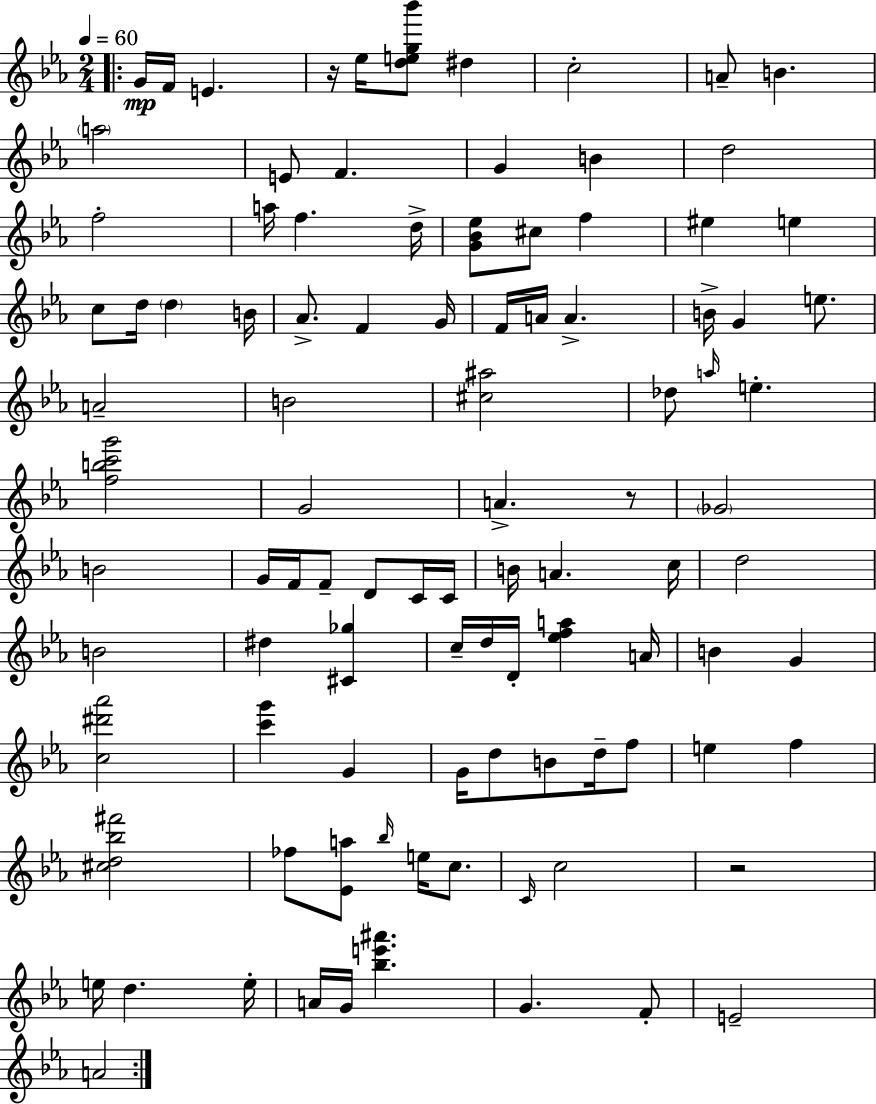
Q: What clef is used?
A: treble